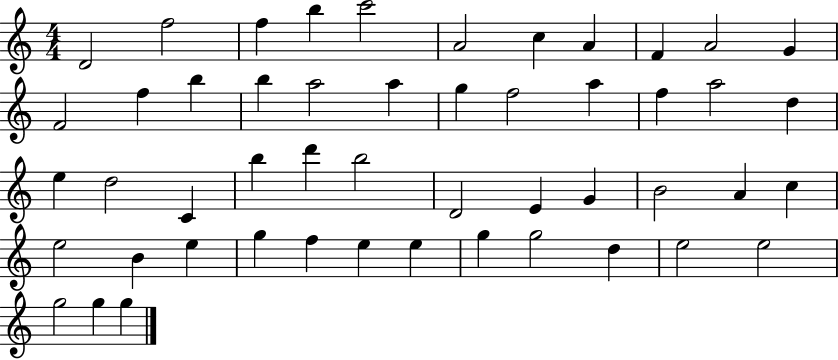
X:1
T:
M:4/4
L:1/8
K:C
D4 f4 | f2 b2 c'4 | A4 c2 A2 | F2 A4 G2 |
F4 f2 b2 | b2 a4 a2 | g2 f4 a2 | f2 a4 d2 |
e2 d4 C2 | b2 d'2 b4 | D4 E2 G2 | B4 A2 c2 |
e4 B2 e2 | g2 f2 e2 e2 | g2 g4 d2 | e4 e4 |
g4 g2 g2 |]